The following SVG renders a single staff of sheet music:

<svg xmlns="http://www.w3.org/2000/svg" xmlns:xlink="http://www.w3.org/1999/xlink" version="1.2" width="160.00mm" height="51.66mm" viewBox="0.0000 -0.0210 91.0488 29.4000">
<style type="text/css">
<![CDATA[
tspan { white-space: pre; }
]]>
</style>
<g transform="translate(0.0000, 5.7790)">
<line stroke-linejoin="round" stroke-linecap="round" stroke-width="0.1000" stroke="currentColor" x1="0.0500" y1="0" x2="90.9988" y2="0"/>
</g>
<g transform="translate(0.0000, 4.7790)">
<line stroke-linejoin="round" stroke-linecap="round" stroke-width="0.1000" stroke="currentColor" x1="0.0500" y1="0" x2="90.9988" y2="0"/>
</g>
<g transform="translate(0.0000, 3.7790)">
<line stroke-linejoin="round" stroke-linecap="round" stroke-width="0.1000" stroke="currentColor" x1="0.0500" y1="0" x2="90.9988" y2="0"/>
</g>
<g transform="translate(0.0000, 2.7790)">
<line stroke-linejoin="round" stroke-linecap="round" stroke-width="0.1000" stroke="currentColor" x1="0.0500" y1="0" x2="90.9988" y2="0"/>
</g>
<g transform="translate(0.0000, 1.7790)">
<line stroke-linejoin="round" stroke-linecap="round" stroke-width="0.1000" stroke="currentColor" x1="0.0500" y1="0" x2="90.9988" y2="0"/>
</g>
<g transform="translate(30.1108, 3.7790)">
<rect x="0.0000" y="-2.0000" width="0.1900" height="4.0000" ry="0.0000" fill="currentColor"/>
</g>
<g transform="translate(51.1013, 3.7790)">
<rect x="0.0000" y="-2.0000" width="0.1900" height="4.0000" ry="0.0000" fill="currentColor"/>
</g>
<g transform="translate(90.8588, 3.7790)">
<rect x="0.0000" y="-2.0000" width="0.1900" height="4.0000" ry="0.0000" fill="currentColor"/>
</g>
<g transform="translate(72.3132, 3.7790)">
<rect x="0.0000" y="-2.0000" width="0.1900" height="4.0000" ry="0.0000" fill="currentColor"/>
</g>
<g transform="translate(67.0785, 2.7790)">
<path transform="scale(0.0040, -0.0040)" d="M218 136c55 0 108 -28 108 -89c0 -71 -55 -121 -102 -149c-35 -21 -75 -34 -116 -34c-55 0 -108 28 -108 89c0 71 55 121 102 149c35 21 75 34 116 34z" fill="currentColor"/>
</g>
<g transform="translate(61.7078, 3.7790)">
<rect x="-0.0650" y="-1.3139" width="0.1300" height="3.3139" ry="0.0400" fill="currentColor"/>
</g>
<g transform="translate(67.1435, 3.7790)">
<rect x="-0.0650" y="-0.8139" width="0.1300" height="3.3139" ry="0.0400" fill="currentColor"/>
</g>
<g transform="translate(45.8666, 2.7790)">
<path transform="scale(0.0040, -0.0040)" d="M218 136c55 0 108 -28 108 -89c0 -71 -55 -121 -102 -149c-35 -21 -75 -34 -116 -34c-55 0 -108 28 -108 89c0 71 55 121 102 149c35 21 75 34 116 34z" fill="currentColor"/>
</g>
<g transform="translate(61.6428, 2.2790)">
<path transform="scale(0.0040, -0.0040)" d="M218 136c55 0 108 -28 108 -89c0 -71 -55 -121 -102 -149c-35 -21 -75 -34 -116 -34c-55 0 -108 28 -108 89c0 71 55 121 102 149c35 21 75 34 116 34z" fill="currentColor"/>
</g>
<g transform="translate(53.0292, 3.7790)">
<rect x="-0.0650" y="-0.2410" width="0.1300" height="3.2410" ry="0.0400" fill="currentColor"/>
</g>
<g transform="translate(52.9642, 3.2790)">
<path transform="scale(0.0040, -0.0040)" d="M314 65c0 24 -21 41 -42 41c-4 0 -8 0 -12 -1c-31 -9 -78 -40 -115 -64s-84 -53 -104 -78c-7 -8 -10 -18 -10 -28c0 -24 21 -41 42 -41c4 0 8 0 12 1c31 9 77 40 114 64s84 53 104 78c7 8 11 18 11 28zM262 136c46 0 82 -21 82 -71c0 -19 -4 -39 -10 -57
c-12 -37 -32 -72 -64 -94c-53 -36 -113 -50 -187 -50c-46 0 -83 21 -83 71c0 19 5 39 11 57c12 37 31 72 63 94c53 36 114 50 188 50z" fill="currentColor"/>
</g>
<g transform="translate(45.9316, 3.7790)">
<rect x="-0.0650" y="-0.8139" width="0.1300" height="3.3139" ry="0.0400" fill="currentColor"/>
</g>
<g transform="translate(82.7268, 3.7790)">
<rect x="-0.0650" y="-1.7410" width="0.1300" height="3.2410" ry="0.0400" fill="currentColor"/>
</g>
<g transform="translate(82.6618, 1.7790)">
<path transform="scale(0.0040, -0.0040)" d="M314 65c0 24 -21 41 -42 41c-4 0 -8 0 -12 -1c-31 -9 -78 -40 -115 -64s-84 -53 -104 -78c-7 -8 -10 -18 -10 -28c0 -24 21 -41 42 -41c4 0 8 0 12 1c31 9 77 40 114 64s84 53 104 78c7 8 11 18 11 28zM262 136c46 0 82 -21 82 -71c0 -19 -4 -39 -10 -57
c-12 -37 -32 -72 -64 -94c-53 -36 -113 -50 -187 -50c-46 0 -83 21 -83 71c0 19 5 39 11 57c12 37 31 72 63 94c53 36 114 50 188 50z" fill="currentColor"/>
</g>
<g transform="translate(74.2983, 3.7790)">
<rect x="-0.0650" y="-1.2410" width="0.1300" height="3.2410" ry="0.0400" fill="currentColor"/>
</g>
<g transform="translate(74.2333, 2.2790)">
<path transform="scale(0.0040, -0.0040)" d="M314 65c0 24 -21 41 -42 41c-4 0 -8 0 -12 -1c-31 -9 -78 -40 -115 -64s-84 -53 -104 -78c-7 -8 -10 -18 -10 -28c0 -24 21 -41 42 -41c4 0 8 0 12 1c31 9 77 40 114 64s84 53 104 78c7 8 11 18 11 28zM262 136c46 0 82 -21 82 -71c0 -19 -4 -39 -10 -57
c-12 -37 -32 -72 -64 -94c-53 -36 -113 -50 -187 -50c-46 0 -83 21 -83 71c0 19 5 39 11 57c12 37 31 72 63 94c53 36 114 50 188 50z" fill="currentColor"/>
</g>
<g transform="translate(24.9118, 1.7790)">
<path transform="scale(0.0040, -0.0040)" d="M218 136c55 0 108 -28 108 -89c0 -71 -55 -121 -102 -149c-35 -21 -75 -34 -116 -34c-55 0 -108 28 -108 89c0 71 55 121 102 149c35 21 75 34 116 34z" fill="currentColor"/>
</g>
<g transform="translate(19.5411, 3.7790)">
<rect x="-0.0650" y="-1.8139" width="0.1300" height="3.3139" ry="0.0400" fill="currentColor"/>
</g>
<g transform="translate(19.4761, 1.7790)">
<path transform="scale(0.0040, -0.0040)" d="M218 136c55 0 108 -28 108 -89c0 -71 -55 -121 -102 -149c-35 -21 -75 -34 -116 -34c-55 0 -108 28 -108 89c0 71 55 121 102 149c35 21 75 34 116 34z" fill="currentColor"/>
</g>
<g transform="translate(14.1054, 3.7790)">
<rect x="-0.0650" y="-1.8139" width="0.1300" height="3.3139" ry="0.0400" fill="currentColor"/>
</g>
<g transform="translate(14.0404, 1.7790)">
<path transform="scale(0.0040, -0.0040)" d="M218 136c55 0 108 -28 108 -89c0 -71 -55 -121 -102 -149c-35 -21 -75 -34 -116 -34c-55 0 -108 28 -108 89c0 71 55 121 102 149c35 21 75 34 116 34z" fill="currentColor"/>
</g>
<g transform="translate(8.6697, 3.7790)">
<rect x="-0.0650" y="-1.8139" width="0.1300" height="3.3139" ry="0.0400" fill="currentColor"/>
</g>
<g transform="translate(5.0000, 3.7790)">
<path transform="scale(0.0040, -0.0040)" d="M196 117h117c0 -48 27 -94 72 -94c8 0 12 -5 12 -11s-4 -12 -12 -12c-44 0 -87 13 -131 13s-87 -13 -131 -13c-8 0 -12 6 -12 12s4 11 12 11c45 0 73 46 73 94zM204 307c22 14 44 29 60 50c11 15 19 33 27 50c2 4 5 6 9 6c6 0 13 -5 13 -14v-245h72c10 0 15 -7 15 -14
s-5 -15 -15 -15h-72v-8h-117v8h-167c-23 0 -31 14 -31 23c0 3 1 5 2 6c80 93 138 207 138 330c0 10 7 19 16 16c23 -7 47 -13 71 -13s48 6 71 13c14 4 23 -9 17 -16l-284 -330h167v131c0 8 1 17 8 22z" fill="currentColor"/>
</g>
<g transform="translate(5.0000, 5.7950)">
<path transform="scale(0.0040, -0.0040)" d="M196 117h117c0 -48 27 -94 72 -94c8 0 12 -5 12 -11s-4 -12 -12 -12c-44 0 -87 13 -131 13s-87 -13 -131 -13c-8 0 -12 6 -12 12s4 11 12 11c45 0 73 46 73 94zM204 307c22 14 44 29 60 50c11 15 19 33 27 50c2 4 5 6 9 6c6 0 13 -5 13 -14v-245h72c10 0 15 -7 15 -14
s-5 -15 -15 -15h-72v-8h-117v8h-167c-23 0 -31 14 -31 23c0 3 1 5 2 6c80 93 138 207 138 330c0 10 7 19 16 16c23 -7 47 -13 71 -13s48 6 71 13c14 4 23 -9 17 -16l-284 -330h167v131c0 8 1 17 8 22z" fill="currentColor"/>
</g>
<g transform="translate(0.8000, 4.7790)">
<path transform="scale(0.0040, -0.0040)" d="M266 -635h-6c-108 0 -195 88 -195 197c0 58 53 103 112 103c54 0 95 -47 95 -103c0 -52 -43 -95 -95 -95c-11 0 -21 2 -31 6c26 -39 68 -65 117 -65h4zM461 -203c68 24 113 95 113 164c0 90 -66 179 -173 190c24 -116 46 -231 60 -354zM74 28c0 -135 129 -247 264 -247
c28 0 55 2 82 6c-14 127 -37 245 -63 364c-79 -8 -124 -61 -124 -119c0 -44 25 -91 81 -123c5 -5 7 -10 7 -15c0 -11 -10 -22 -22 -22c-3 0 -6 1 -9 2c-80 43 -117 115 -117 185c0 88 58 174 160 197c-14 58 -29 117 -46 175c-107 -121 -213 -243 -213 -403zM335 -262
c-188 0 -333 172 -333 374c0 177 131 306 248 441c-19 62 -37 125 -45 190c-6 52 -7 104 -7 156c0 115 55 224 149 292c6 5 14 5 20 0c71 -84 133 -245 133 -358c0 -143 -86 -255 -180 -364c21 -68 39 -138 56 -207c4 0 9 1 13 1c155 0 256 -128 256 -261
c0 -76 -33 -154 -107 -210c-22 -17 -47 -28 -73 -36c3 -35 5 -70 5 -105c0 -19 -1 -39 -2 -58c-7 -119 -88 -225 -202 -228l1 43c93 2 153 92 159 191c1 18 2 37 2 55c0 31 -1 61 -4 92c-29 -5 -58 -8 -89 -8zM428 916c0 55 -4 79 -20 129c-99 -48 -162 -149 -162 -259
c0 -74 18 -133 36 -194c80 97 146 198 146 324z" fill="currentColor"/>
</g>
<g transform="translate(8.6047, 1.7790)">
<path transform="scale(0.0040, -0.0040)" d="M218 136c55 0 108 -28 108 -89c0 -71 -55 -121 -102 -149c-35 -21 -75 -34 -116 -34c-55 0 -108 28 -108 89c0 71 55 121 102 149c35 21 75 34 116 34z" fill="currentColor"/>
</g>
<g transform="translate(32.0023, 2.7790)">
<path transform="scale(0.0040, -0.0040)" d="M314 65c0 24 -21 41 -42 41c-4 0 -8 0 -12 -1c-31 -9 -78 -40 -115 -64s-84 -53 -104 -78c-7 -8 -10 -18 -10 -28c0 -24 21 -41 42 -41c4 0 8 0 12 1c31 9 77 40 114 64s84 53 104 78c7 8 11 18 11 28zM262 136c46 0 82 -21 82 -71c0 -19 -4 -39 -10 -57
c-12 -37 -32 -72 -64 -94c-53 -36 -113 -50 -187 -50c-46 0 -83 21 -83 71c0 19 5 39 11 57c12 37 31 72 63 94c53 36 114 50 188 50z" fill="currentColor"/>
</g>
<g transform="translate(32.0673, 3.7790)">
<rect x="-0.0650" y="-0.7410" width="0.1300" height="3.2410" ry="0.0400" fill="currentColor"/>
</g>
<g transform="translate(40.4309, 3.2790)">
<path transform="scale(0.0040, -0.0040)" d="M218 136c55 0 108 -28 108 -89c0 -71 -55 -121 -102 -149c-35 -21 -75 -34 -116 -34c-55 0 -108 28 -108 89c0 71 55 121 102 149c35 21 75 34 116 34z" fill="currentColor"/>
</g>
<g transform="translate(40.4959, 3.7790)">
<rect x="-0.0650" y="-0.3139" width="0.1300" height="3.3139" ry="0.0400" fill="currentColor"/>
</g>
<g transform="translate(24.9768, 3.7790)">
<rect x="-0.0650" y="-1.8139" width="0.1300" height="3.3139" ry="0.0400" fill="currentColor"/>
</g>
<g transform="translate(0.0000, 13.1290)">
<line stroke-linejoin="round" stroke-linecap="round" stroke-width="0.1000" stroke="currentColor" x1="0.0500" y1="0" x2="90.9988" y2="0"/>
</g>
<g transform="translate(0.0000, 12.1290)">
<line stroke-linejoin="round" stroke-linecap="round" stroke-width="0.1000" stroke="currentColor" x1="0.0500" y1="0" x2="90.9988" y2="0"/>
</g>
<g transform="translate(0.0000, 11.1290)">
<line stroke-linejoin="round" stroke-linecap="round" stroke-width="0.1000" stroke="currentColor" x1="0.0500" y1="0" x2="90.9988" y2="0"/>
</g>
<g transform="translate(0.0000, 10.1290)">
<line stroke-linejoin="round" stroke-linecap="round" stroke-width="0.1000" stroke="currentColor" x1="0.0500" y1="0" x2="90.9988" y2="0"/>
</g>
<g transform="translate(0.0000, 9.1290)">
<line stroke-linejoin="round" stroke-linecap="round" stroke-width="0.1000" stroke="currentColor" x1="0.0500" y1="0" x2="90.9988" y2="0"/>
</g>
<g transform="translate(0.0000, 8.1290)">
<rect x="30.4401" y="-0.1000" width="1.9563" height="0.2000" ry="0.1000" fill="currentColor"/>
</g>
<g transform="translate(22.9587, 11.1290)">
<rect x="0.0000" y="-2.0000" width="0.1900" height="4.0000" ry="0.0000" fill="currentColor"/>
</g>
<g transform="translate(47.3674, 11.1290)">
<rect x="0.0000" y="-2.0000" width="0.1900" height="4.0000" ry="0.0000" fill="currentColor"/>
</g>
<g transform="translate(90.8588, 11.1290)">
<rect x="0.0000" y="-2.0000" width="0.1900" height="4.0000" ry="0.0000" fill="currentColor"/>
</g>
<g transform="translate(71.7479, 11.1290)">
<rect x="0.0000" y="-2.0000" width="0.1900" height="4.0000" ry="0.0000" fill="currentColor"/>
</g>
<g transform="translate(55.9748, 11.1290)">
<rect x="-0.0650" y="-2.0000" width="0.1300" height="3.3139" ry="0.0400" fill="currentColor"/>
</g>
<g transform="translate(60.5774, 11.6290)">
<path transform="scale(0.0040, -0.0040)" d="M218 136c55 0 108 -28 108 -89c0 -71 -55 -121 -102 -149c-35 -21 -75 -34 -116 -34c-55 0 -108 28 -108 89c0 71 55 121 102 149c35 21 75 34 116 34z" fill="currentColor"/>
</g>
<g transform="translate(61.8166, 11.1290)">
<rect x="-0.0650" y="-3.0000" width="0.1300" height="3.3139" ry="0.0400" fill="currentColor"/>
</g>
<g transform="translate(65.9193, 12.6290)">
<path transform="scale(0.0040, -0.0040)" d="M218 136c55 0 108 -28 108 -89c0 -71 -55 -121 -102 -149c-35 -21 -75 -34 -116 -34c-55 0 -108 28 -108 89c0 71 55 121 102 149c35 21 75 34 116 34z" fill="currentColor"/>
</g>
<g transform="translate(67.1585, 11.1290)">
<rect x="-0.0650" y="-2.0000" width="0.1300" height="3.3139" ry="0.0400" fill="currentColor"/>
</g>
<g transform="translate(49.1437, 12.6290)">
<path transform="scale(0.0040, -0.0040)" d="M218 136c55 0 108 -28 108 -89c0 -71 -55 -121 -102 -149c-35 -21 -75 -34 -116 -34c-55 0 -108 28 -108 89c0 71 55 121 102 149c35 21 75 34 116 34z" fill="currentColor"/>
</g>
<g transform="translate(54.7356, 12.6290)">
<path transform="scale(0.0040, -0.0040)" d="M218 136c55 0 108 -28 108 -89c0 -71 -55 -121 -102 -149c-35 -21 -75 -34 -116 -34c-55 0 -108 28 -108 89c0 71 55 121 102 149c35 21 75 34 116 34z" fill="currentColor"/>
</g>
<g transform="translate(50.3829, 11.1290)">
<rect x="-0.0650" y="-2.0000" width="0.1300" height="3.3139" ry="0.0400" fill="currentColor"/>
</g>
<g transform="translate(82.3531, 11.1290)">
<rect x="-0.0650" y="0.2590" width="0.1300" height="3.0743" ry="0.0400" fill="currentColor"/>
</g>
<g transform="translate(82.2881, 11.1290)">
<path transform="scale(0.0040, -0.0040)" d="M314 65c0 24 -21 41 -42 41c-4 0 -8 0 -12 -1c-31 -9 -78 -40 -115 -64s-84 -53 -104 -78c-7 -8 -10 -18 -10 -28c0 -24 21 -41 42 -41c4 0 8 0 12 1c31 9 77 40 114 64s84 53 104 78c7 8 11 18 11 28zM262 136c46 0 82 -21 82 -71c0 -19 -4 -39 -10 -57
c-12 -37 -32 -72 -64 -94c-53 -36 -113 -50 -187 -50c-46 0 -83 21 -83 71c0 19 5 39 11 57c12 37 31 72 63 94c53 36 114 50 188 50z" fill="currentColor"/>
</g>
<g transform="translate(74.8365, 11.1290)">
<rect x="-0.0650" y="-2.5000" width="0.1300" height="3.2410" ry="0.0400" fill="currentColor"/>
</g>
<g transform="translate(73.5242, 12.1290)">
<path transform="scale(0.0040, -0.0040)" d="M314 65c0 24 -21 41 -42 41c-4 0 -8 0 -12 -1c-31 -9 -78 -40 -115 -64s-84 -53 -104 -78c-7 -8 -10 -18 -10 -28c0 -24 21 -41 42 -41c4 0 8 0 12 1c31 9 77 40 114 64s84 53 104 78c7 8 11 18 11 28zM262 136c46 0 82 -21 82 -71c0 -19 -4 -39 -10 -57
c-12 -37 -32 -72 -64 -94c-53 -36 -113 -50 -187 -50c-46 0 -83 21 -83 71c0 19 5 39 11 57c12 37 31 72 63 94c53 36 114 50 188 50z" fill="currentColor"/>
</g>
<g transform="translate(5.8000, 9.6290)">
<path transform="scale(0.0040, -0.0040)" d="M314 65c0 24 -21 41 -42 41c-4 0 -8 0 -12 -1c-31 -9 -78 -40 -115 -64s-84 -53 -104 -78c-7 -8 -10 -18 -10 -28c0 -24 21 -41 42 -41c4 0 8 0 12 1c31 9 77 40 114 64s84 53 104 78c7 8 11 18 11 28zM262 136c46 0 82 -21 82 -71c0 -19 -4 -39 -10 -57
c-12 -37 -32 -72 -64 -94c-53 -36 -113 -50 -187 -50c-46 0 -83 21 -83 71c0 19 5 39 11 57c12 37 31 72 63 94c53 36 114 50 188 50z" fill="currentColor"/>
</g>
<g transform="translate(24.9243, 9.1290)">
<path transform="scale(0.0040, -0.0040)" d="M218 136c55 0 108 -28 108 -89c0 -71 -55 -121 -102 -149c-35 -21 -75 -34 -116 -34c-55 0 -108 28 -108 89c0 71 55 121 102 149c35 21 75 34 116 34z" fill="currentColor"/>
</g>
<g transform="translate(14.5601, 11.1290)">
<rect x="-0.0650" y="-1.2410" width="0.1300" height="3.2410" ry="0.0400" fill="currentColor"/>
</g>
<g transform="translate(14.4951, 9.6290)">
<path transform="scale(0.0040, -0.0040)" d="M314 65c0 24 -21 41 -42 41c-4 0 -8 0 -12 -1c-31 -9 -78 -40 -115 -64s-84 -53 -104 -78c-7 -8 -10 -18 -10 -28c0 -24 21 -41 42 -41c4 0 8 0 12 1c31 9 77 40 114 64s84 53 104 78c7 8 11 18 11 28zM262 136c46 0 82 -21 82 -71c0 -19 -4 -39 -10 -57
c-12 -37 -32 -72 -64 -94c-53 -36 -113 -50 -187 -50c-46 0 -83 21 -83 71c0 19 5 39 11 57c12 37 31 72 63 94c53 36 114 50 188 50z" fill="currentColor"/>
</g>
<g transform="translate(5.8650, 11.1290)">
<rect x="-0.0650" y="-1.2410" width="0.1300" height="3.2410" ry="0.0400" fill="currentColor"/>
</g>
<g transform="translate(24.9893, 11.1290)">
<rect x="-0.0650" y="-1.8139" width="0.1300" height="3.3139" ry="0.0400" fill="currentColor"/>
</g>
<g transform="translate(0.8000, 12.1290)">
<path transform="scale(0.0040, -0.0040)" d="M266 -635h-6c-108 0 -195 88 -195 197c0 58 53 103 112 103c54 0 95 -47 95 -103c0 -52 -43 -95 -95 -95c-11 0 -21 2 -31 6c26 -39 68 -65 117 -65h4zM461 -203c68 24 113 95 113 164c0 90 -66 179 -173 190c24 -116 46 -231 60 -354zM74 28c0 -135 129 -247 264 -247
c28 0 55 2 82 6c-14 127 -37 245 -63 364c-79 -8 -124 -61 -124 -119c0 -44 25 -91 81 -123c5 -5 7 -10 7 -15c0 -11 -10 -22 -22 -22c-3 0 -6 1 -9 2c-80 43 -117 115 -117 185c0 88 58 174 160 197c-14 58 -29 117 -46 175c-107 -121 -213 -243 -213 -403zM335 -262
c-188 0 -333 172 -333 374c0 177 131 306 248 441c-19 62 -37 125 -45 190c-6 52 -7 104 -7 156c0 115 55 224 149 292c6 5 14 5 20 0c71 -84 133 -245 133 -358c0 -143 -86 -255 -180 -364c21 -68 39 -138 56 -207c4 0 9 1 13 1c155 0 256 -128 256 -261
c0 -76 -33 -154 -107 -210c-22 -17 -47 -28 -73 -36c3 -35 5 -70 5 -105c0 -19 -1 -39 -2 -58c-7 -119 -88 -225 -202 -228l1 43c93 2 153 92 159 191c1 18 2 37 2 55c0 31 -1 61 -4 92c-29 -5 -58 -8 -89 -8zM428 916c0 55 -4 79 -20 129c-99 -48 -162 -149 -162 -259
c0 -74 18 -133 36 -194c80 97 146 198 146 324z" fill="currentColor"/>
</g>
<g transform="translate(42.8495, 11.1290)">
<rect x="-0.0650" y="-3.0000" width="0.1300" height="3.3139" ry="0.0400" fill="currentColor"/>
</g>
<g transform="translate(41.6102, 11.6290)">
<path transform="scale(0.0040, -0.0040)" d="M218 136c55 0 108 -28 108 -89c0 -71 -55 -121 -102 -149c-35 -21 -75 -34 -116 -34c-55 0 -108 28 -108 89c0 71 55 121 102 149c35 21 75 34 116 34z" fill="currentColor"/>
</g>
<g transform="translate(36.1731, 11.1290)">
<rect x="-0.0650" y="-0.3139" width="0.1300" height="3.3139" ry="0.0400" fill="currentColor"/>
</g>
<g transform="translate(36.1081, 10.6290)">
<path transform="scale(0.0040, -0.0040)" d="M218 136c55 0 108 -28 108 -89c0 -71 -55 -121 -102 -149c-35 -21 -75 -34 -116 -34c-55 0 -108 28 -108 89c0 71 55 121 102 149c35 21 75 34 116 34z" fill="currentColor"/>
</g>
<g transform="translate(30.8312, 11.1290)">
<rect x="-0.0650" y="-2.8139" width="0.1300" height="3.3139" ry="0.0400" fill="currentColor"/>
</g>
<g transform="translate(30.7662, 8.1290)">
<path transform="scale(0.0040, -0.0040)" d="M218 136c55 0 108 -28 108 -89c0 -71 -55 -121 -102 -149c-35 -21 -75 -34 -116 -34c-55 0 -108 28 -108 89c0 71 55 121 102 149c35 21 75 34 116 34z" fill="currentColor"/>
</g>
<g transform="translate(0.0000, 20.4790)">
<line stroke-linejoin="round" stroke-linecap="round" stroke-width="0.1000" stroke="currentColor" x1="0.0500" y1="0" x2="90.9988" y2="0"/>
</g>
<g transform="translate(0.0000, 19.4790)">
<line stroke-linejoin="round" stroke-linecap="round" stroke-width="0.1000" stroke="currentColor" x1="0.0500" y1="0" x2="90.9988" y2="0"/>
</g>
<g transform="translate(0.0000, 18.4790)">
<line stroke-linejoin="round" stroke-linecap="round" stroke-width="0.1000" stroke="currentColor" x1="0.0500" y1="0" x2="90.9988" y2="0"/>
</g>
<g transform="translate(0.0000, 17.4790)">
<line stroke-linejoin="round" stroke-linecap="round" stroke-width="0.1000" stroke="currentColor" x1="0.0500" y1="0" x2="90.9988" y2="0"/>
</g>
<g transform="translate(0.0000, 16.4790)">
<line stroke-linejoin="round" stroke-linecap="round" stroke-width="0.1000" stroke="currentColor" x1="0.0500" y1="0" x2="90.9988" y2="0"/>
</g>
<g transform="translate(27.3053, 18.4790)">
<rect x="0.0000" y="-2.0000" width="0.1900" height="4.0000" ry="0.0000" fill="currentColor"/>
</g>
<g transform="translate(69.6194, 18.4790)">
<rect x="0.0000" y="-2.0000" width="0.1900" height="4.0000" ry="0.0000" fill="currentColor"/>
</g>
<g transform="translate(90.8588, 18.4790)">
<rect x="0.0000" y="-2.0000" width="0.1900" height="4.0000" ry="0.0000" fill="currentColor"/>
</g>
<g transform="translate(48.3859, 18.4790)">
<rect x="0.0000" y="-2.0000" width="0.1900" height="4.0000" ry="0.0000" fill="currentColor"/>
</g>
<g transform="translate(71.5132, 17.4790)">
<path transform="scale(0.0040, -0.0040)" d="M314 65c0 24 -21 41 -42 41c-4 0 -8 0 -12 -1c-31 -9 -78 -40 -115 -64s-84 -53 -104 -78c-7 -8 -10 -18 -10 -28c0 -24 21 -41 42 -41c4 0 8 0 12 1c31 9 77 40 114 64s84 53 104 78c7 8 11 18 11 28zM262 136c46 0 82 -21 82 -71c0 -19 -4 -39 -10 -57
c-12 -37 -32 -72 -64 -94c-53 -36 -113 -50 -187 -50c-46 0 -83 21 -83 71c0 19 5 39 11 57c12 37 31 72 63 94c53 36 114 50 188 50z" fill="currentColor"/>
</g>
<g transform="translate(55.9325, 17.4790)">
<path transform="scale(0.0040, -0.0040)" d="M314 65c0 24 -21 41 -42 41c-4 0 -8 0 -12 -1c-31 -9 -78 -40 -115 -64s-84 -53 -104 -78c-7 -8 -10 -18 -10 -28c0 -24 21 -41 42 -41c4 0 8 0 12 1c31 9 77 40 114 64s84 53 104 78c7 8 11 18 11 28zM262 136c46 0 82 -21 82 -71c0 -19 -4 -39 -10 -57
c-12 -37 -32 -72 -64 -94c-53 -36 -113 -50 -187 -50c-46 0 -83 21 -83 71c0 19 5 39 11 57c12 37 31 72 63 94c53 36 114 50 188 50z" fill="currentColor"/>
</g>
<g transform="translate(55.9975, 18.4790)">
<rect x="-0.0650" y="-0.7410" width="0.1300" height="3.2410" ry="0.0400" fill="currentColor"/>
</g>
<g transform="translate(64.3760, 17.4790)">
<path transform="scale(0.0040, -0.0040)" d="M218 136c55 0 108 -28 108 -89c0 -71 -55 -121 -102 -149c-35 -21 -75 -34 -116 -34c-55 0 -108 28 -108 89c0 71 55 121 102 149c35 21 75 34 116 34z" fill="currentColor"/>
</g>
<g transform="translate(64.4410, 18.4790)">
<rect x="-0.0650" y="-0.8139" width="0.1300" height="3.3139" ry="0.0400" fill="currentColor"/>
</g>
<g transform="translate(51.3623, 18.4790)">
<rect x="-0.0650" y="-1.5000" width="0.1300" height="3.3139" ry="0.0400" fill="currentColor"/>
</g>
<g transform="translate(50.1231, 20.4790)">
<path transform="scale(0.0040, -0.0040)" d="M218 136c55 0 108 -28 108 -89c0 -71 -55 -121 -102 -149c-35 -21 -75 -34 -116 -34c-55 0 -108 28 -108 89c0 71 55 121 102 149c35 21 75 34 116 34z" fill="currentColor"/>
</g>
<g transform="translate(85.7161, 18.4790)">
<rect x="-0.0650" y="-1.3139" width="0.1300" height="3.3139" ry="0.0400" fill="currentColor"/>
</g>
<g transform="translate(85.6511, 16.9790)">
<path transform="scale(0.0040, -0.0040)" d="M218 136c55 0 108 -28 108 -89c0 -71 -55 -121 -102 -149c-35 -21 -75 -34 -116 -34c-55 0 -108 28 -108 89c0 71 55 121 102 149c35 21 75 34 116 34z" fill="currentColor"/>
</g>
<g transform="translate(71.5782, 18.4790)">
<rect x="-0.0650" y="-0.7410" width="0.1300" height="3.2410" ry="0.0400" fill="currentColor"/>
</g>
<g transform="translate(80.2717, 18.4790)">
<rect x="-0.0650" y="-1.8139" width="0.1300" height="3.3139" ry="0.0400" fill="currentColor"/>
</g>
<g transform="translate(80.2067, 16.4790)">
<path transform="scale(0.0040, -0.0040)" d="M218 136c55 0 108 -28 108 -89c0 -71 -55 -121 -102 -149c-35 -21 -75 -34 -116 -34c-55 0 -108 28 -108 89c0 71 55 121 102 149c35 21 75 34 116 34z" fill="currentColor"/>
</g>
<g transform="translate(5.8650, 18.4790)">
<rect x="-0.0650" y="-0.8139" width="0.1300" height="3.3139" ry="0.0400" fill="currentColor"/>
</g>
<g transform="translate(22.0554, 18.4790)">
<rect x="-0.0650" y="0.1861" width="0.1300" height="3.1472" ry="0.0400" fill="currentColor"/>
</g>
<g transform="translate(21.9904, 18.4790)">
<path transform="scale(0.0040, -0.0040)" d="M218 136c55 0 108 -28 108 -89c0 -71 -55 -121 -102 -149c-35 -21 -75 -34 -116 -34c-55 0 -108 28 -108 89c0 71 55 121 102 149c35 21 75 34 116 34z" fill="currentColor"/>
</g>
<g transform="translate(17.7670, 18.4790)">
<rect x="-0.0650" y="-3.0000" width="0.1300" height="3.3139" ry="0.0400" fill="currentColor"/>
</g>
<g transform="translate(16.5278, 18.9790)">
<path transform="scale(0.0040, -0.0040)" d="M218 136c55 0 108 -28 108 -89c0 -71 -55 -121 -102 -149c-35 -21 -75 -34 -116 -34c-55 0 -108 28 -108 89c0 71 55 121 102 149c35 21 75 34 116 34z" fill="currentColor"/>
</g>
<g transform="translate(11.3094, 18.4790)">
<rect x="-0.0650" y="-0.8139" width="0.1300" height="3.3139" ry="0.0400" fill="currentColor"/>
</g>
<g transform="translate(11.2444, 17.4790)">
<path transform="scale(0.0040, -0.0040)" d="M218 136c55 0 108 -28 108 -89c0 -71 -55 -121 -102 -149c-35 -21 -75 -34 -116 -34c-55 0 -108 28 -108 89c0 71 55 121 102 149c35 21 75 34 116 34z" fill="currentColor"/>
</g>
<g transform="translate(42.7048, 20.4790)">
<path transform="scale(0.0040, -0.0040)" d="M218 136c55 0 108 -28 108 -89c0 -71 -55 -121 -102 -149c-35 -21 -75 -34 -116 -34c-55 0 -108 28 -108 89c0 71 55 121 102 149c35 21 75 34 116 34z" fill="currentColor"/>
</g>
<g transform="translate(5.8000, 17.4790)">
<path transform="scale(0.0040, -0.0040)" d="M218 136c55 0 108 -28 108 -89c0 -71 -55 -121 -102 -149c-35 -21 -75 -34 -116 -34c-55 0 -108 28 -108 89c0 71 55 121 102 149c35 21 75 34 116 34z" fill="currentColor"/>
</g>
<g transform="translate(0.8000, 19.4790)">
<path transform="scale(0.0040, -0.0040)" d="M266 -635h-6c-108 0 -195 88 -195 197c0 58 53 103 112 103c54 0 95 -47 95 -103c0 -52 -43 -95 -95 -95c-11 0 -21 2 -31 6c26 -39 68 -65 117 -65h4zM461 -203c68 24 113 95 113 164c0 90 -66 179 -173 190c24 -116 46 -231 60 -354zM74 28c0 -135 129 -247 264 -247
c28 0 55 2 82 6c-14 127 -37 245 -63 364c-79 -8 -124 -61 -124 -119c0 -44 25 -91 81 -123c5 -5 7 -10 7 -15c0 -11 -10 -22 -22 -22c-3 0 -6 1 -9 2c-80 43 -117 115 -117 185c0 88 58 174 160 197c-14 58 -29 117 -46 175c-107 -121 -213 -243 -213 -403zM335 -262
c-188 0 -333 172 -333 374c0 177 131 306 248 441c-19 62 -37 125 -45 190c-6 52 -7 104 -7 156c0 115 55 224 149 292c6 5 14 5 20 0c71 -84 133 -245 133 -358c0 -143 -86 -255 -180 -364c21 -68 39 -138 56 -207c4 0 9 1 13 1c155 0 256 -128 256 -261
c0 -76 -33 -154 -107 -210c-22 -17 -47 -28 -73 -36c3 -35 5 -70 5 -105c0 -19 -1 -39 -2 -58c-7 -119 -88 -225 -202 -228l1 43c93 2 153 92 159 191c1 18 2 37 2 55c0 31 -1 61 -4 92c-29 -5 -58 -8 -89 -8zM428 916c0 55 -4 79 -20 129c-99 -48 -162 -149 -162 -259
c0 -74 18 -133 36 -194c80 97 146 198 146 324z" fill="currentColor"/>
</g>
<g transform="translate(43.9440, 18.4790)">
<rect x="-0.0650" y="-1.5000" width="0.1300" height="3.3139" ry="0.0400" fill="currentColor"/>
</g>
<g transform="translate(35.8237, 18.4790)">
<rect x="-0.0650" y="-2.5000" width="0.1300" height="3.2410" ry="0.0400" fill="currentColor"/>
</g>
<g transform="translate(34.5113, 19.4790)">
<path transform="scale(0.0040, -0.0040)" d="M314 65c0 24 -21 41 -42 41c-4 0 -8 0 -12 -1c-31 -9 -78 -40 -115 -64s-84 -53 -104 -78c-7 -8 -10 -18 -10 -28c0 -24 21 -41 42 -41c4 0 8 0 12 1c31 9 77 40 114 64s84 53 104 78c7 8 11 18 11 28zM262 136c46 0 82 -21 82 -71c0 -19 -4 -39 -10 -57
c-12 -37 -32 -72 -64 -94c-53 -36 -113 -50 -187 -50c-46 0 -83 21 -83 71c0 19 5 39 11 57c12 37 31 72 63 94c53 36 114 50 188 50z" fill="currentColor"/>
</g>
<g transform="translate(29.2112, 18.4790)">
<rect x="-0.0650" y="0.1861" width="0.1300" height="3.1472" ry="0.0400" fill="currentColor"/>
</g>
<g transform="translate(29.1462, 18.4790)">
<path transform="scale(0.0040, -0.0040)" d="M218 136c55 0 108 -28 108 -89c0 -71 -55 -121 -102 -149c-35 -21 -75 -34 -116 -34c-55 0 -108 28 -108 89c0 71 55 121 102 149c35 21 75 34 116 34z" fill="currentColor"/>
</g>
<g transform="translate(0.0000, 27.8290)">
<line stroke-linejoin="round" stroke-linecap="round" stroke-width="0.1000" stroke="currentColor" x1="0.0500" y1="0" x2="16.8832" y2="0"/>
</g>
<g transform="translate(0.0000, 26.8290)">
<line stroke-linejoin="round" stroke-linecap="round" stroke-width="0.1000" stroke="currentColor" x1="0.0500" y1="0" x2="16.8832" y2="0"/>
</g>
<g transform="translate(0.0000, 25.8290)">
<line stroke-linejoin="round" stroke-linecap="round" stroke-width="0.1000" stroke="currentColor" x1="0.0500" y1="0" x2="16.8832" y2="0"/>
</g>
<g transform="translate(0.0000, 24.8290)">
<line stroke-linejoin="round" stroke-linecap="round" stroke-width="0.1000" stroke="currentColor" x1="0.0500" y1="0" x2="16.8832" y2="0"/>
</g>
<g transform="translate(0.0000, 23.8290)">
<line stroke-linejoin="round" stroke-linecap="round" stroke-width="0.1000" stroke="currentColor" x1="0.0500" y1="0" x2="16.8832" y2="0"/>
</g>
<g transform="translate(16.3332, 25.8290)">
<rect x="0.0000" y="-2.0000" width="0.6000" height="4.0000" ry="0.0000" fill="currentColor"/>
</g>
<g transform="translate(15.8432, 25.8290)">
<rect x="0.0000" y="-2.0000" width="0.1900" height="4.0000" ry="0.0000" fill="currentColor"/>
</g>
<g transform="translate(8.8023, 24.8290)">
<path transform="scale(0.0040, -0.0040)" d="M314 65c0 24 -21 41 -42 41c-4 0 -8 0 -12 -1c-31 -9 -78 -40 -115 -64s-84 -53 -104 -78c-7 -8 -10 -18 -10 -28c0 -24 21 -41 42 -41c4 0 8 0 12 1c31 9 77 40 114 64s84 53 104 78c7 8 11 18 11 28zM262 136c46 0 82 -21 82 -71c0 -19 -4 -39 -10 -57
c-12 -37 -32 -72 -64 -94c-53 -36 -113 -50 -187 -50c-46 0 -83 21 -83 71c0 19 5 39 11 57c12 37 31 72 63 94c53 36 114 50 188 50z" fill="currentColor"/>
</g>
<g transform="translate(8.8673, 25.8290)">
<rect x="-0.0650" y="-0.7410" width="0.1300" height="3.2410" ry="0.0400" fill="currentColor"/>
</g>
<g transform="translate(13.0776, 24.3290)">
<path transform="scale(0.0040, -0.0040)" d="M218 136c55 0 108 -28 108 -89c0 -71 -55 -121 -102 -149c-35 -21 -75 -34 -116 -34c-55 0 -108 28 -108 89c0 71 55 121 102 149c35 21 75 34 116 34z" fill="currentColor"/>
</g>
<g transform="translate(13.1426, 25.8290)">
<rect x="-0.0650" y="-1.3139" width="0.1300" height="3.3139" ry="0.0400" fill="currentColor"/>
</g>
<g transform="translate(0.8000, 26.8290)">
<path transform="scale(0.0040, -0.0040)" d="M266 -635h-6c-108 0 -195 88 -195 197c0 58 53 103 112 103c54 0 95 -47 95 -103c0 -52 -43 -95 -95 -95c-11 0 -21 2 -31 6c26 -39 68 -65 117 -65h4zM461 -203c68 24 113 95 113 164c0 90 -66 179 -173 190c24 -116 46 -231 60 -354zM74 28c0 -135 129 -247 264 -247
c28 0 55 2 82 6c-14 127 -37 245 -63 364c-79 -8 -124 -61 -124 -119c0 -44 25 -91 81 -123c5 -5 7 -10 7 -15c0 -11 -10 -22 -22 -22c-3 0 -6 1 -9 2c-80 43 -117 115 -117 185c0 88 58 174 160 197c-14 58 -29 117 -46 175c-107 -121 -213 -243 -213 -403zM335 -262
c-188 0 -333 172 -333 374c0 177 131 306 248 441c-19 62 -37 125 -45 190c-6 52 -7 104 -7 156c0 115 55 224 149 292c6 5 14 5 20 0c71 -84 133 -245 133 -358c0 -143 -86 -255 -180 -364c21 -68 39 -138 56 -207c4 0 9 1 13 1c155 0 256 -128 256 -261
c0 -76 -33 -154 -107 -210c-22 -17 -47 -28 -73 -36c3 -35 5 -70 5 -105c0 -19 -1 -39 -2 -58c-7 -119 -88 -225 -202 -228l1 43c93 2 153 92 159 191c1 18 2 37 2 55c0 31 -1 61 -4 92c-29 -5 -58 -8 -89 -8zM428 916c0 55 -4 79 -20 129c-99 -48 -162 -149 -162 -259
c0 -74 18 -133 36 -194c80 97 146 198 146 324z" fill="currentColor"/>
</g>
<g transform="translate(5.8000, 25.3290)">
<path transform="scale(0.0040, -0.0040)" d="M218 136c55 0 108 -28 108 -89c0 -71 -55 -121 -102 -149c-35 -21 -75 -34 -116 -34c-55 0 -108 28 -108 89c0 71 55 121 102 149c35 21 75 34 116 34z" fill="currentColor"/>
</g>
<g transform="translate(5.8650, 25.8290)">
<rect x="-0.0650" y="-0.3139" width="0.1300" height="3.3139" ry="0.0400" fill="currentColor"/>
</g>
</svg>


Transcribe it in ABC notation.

X:1
T:
M:4/4
L:1/8
K:C
f2 f2 f2 f2 | d4 c2 d2 | c4 e2 d2 | e4 f4 |
e4 e4 | f2 a2 c2 A2 | F2 F2 A2 F2 | G4 B4 |
d2 d2 A2 B2 | B2 G4 E2 | E2 d4 d2 | d4 f2 e2 |
c2 d4 e2 |]